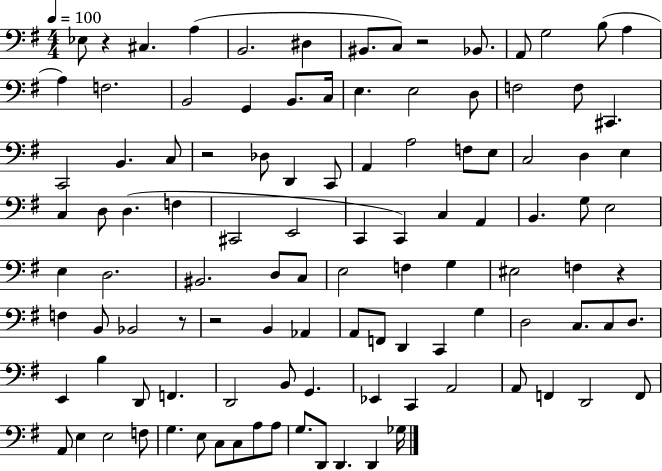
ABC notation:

X:1
T:
M:4/4
L:1/8
Q:1/4=100
K:G clef=bass
_E, z2 ^C,3 (A,2 | B,,6 ^D,2 | ^B,,3/2 C,) z4 _B,,3/2 | A,, G,4 (B, A,2 |
A,2) =F,6 | B,,4 G,,2 B,,3/2 C,/2 | E,3 E,4 D, | =F,4 =F, ^C,,3 |
C,,4 B,,3 C, | z4 _D, =D,,2 C,, | A,,2 A,4 =F, E, | C,4 D,2 E,2 |
C,2 D, (D,3 =F,2 | ^C,,4 E,,4 | C,,2 C,,2) C,2 A,,2 | B,,3 G, E,4 |
E,2 D,6 | ^B,,6 D, C, | E,4 =F,2 G,2 | ^E,4 =F,2 z2 |
=F,2 B,, _B,,4 z | z4 B,,2 _A,,2 | A,, =F,, D,,2 C,,2 G,2 | D,4 C,3/2 C, D,3/2 |
E,,2 B,2 D,, =F,,3 | D,,4 B,, G,,3 | _E,,2 C,,2 A,,4 | A,, =F,,2 D,,4 =F,, |
A,, E,2 E,4 =F, | G,3 E, C, C, A, A, | G,3/2 D,, D,,3 D,,2 _G,/2 |]